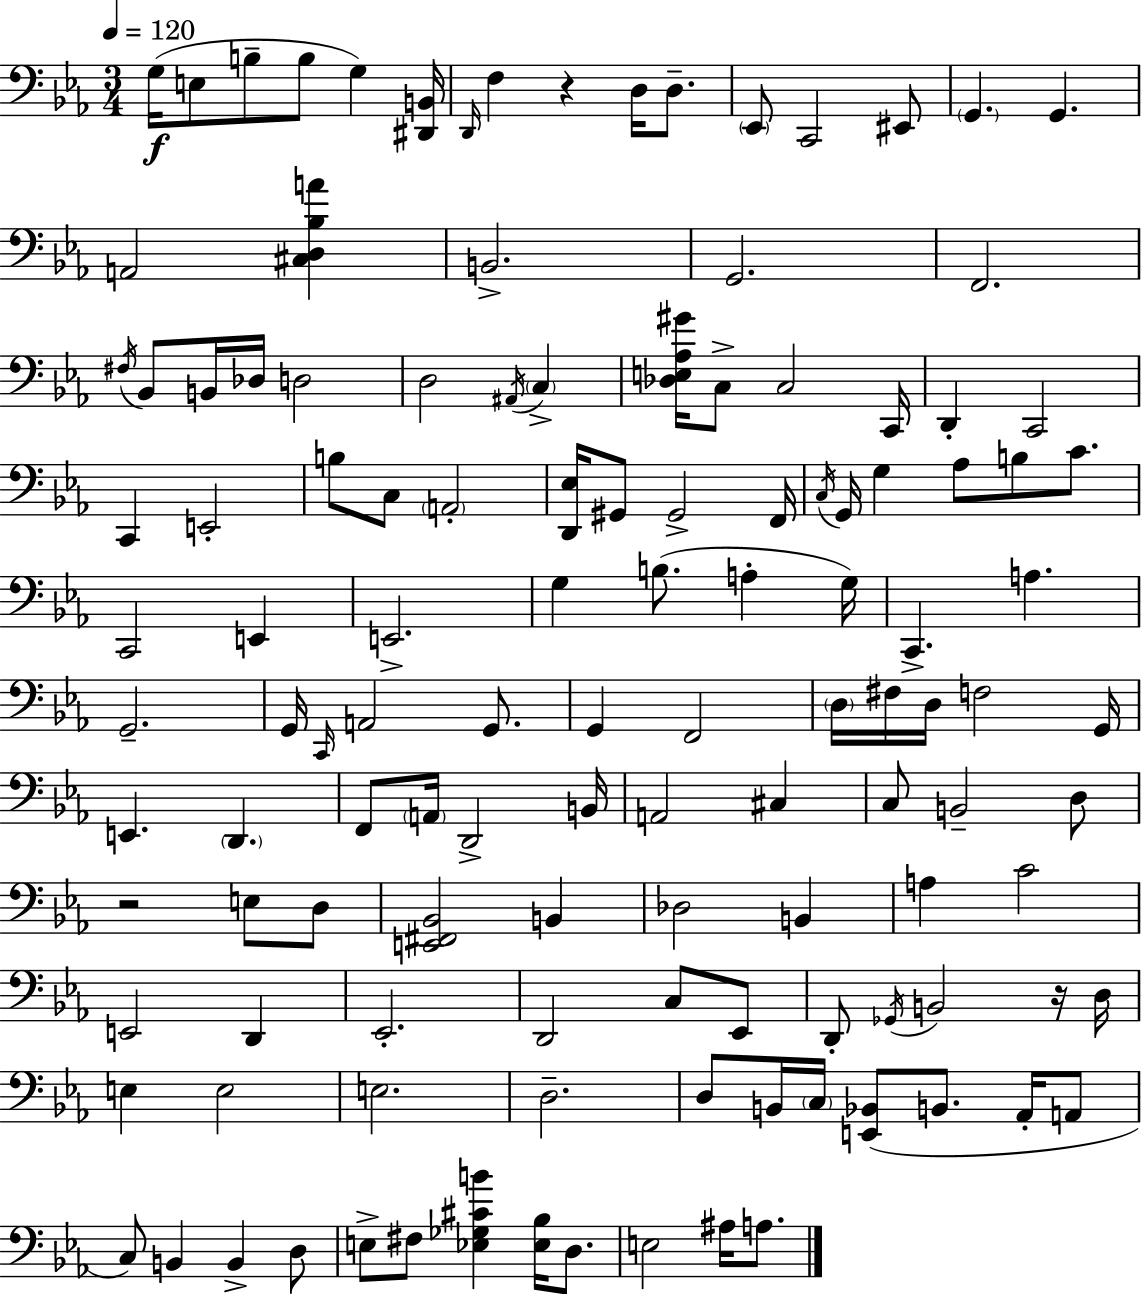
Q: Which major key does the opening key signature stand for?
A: Eb major